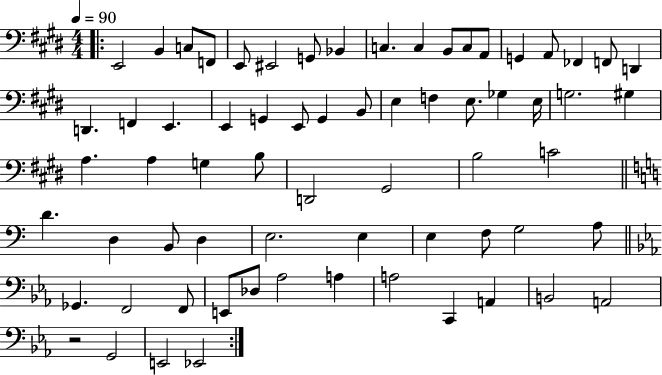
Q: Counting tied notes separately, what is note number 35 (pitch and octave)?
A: A3